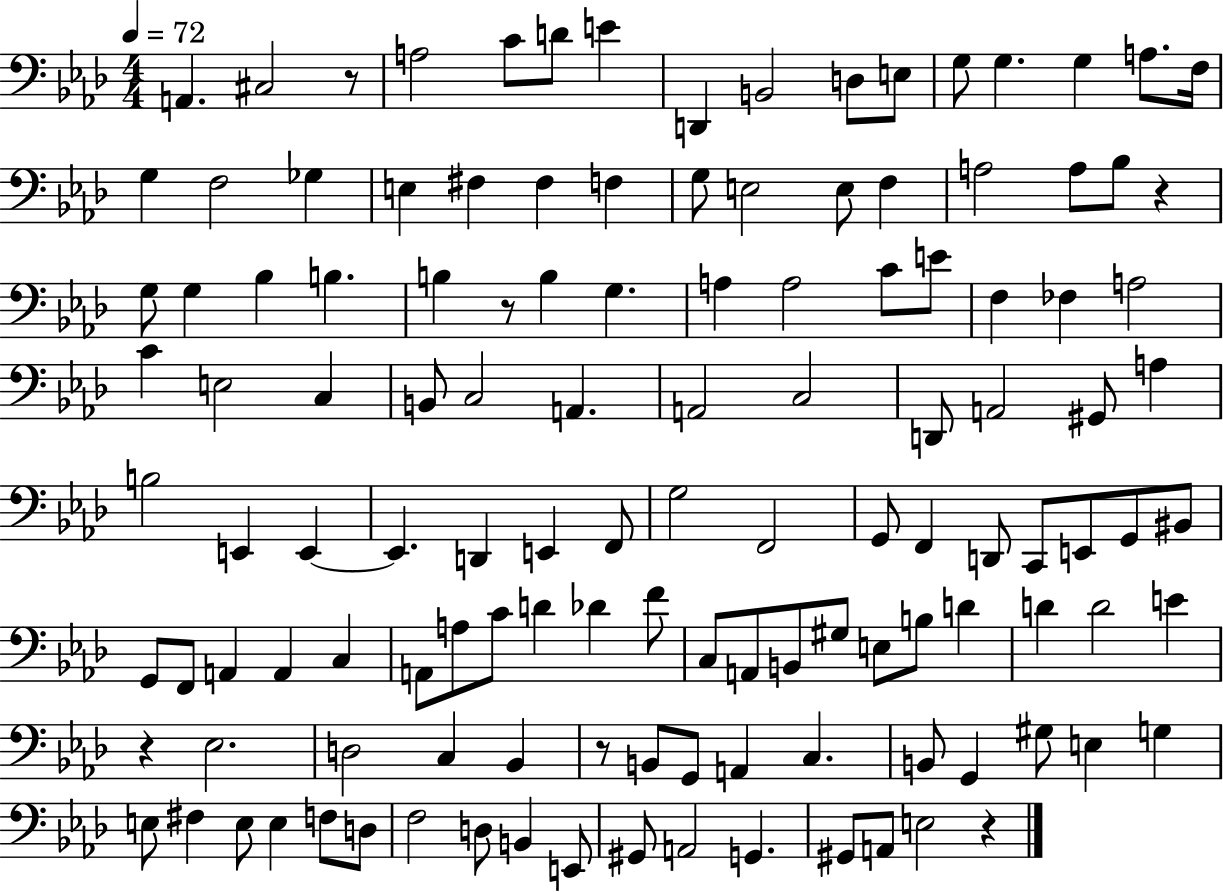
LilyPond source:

{
  \clef bass
  \numericTimeSignature
  \time 4/4
  \key aes \major
  \tempo 4 = 72
  a,4. cis2 r8 | a2 c'8 d'8 e'4 | d,4 b,2 d8 e8 | g8 g4. g4 a8. f16 | \break g4 f2 ges4 | e4 fis4 fis4 f4 | g8 e2 e8 f4 | a2 a8 bes8 r4 | \break g8 g4 bes4 b4. | b4 r8 b4 g4. | a4 a2 c'8 e'8 | f4 fes4 a2 | \break c'4 e2 c4 | b,8 c2 a,4. | a,2 c2 | d,8 a,2 gis,8 a4 | \break b2 e,4 e,4~ | e,4. d,4 e,4 f,8 | g2 f,2 | g,8 f,4 d,8 c,8 e,8 g,8 bis,8 | \break g,8 f,8 a,4 a,4 c4 | a,8 a8 c'8 d'4 des'4 f'8 | c8 a,8 b,8 gis8 e8 b8 d'4 | d'4 d'2 e'4 | \break r4 ees2. | d2 c4 bes,4 | r8 b,8 g,8 a,4 c4. | b,8 g,4 gis8 e4 g4 | \break e8 fis4 e8 e4 f8 d8 | f2 d8 b,4 e,8 | gis,8 a,2 g,4. | gis,8 a,8 e2 r4 | \break \bar "|."
}